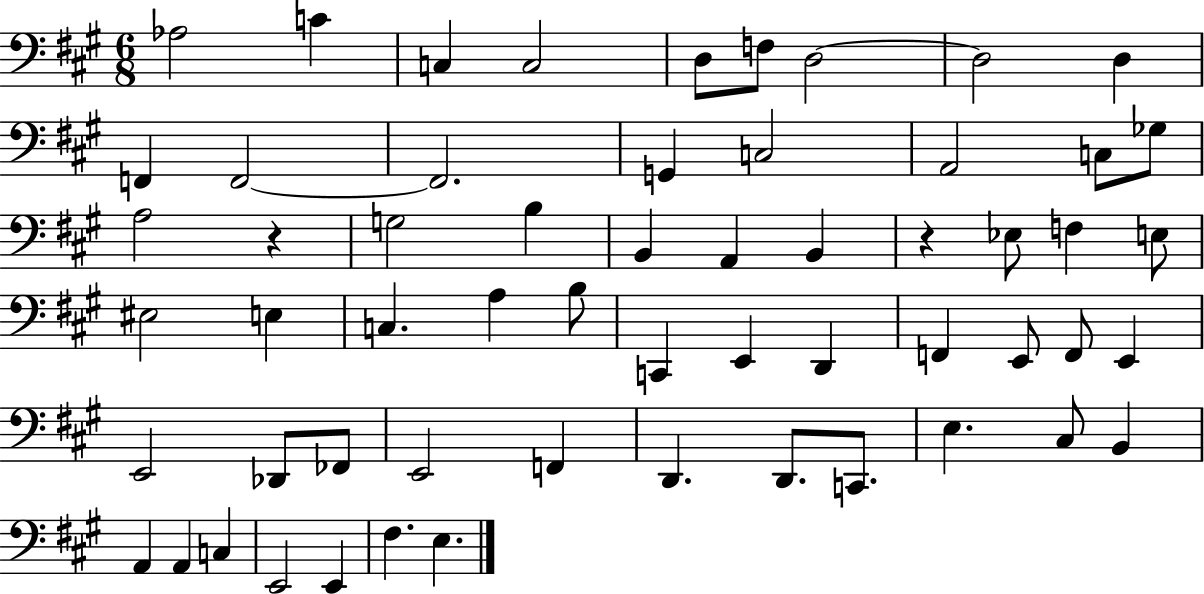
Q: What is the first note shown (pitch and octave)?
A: Ab3